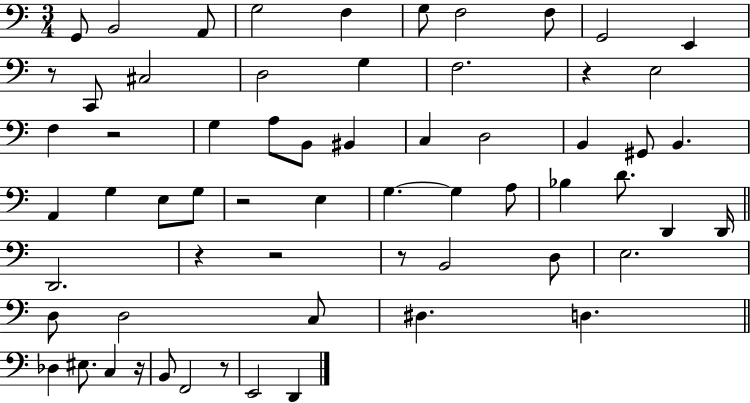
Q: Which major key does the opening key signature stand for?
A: C major